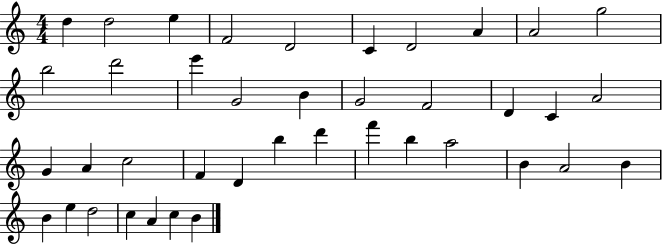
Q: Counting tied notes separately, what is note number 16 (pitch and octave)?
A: G4